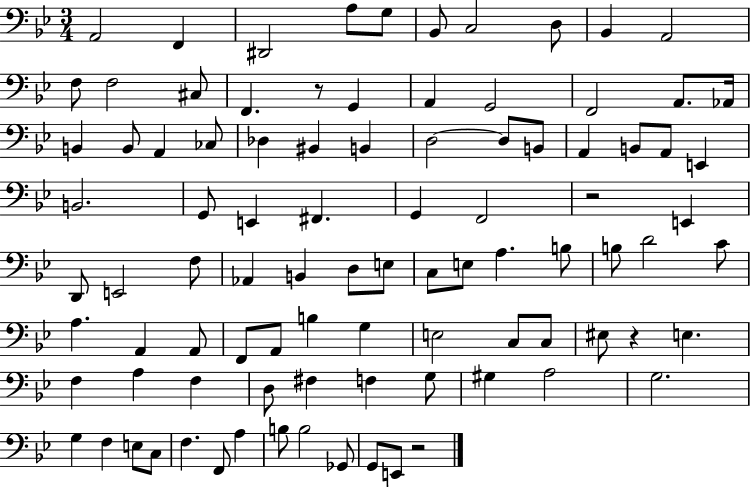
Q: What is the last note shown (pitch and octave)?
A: E2